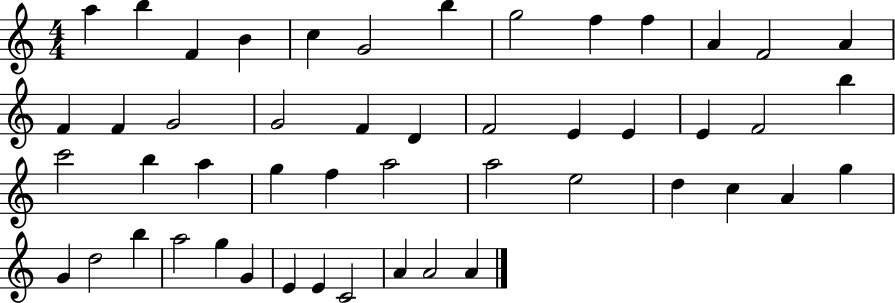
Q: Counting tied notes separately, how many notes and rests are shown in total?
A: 49